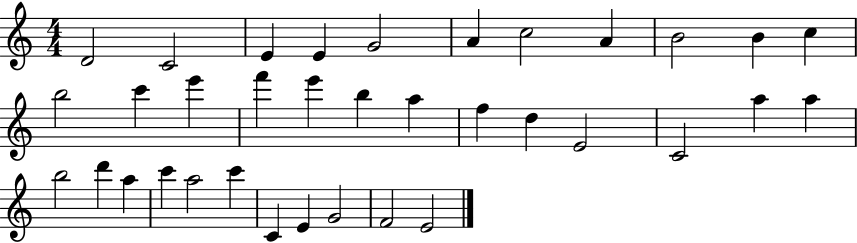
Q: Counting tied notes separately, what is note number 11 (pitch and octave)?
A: C5